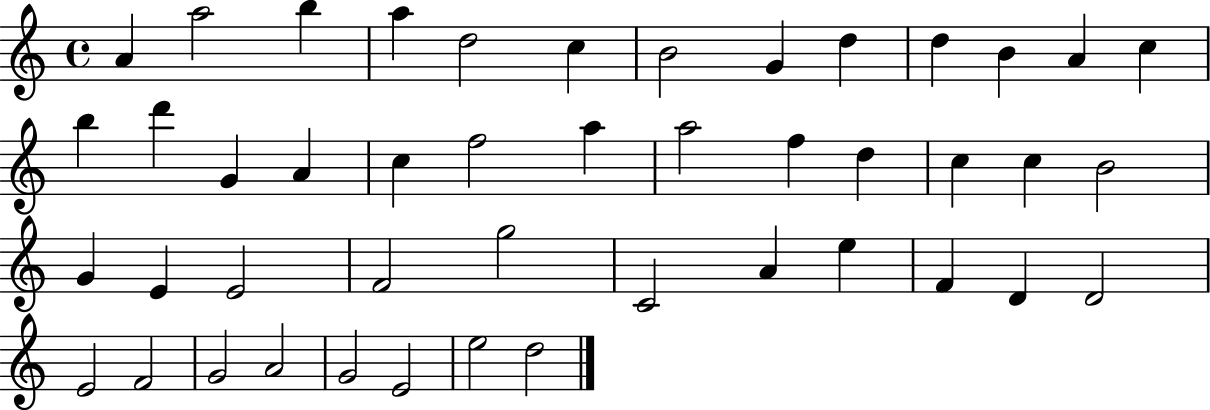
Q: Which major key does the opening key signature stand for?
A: C major